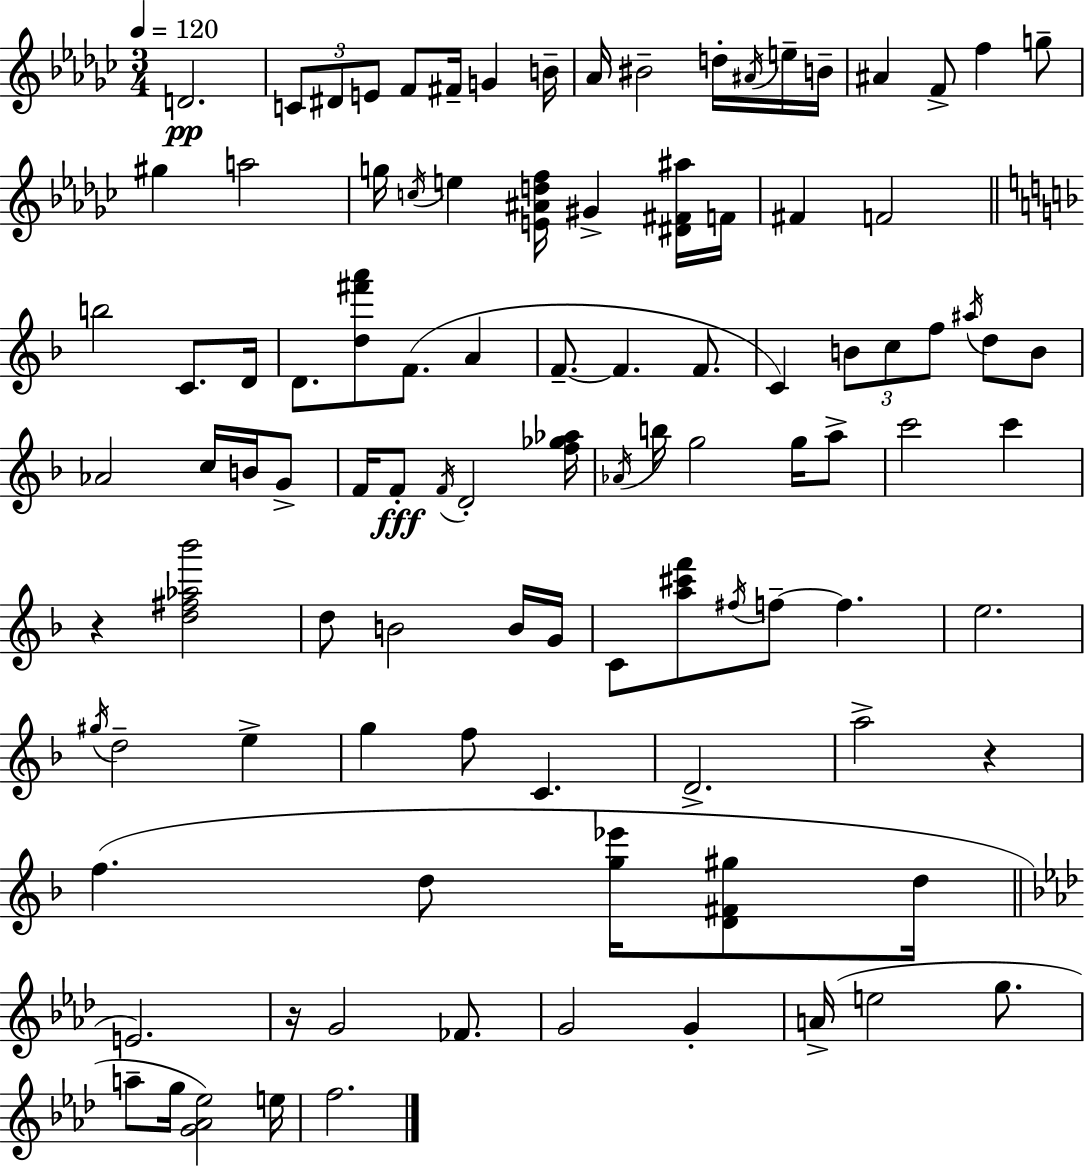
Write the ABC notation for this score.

X:1
T:
M:3/4
L:1/8
Q:1/4=120
K:Ebm
!pp!=D6 | (3=C ^D =E F !tenuto!^F/2 =G2 !tenuto!=B/2 | A/2 !tenuto!^B4 .=d/2 {/^A/2} !tenuto!=e/2 !tenuto!=B/2 | ^A2 !accent!F f2 !tenuto!=g |
^g2 =a4 | =g/2 {/=c/2} =e2 [=E^A=df]/2 !accent!^G2 [^D^F^a]/2 =F/2 | ^F2 =F4 ||
K:F
=b4 C3/2 D/2 | D3/2 [d^f'a'] (=F3/2 A2 | !tenuto!F3/2- F3 F3/2 | C2) (3=B c f {/^a/2} d =B |
_A4 c/2 =B/2 !accent!G | F/2 !fff!.F {/F/2} .D4 [f_g_a]/2 | {/_A/2} =b/2 g4 g/2 !accent!=a | c'4 c'2 |
z2 [d^f_ab']4 | d =B4 =B/2 G/2 | C [a^c'f'] {/^f/2} !tenuto!=f- =f3 | e6 |
{/^g/2} !tenuto!d4 !accent!e2 | g2 f C3 | !accent!D6 | !accent!a4 z2 |
(f3 d [g_e']/2 [D^F^g] d/2 ||
K:Fm
=E6) | z/2 G4 _F3/2 | G4 .G2 | (!accent!=A/2 =e4 g3/2 |
!tenuto!=a g/2 [G_Ae]4) =e/2 | f6 |]